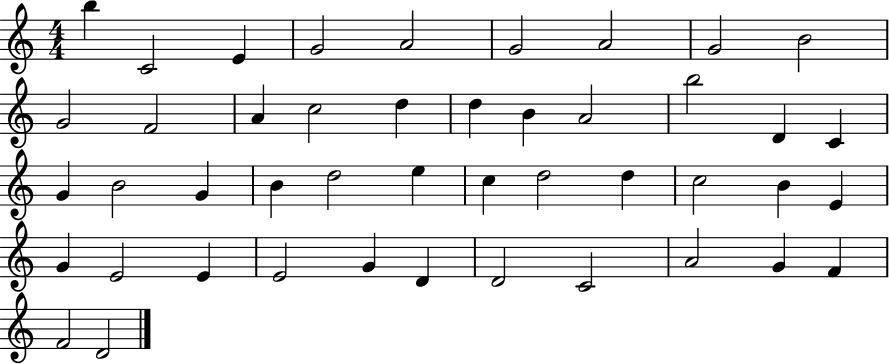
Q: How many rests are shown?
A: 0